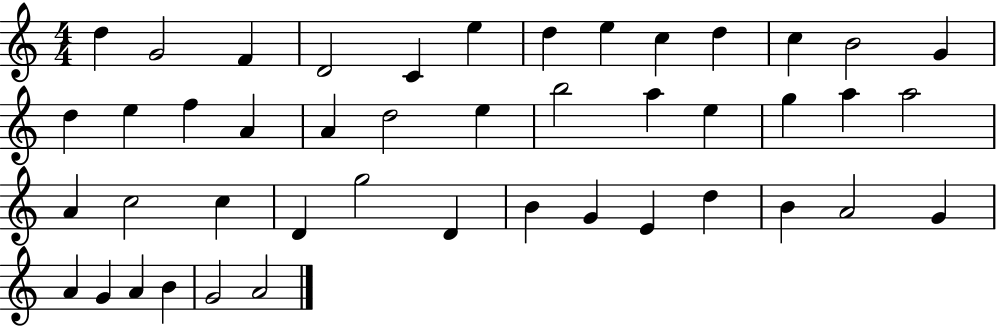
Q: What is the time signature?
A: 4/4